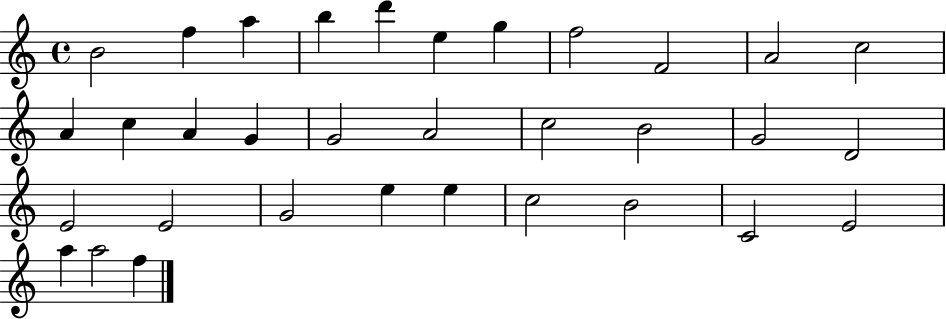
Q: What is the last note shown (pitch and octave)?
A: F5